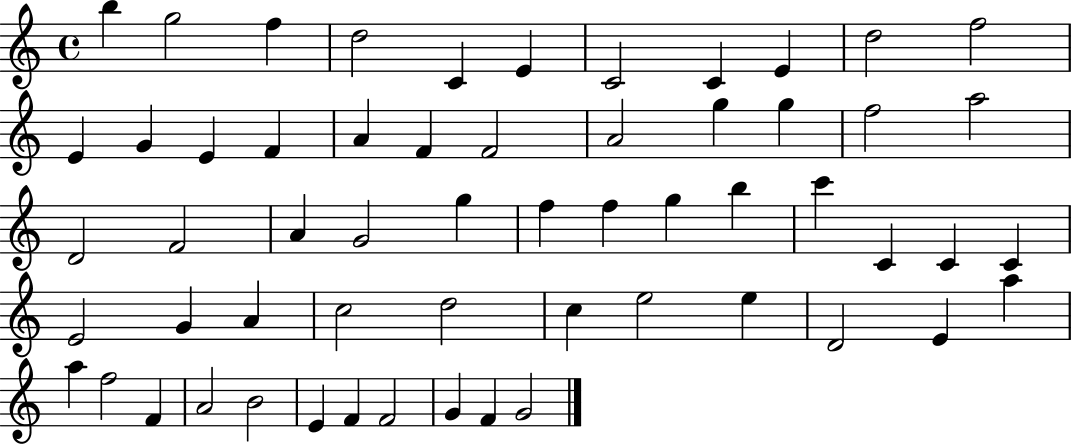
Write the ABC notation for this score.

X:1
T:
M:C
L:1/8
K:C
b2 g4 f2 | d4 C2 E2 | C4 C2 E2 | d4 f4 |
E2 G2 E2 F2 | A2 F2 F4 | A4 g2 g2 | f4 a4 |
D4 F4 | A2 G4 g2 | f2 f2 g2 b2 | c'2 C2 C2 C2 |
E4 G2 A2 | c4 d4 | c2 e4 e2 | D4 E2 a2 |
a2 f4 F2 | A4 B4 | E2 F2 F4 | G2 F2 G4 |]